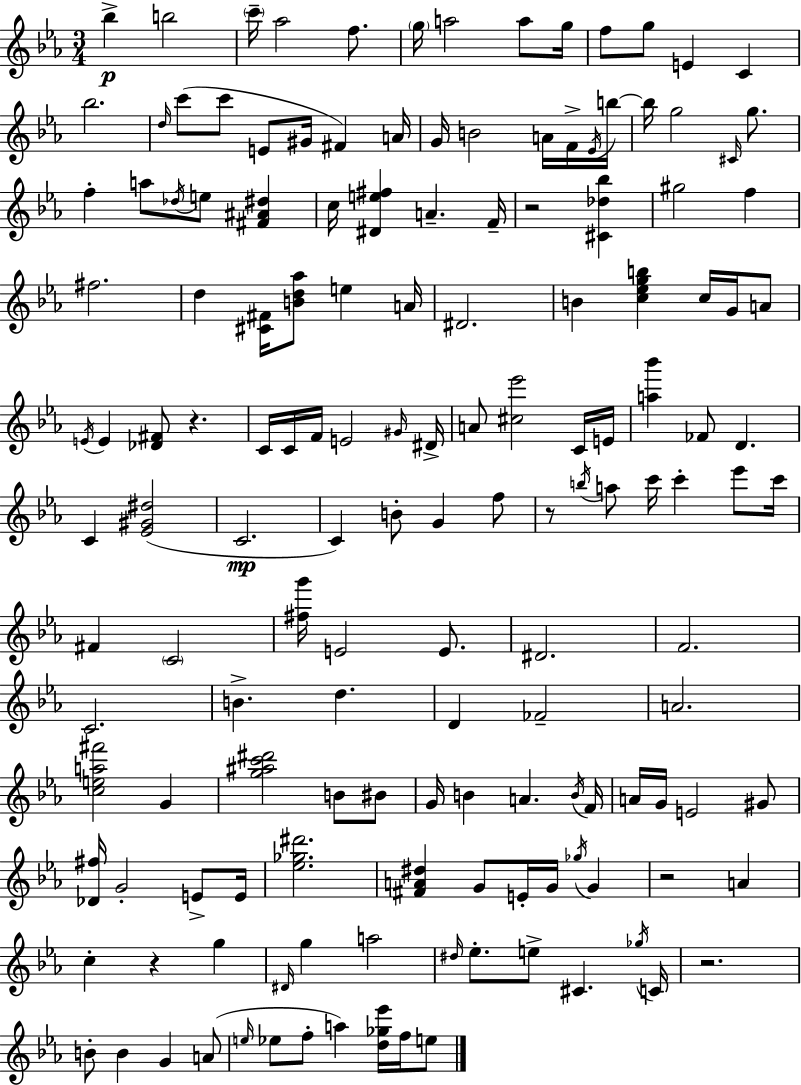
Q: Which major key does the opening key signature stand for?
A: Eb major